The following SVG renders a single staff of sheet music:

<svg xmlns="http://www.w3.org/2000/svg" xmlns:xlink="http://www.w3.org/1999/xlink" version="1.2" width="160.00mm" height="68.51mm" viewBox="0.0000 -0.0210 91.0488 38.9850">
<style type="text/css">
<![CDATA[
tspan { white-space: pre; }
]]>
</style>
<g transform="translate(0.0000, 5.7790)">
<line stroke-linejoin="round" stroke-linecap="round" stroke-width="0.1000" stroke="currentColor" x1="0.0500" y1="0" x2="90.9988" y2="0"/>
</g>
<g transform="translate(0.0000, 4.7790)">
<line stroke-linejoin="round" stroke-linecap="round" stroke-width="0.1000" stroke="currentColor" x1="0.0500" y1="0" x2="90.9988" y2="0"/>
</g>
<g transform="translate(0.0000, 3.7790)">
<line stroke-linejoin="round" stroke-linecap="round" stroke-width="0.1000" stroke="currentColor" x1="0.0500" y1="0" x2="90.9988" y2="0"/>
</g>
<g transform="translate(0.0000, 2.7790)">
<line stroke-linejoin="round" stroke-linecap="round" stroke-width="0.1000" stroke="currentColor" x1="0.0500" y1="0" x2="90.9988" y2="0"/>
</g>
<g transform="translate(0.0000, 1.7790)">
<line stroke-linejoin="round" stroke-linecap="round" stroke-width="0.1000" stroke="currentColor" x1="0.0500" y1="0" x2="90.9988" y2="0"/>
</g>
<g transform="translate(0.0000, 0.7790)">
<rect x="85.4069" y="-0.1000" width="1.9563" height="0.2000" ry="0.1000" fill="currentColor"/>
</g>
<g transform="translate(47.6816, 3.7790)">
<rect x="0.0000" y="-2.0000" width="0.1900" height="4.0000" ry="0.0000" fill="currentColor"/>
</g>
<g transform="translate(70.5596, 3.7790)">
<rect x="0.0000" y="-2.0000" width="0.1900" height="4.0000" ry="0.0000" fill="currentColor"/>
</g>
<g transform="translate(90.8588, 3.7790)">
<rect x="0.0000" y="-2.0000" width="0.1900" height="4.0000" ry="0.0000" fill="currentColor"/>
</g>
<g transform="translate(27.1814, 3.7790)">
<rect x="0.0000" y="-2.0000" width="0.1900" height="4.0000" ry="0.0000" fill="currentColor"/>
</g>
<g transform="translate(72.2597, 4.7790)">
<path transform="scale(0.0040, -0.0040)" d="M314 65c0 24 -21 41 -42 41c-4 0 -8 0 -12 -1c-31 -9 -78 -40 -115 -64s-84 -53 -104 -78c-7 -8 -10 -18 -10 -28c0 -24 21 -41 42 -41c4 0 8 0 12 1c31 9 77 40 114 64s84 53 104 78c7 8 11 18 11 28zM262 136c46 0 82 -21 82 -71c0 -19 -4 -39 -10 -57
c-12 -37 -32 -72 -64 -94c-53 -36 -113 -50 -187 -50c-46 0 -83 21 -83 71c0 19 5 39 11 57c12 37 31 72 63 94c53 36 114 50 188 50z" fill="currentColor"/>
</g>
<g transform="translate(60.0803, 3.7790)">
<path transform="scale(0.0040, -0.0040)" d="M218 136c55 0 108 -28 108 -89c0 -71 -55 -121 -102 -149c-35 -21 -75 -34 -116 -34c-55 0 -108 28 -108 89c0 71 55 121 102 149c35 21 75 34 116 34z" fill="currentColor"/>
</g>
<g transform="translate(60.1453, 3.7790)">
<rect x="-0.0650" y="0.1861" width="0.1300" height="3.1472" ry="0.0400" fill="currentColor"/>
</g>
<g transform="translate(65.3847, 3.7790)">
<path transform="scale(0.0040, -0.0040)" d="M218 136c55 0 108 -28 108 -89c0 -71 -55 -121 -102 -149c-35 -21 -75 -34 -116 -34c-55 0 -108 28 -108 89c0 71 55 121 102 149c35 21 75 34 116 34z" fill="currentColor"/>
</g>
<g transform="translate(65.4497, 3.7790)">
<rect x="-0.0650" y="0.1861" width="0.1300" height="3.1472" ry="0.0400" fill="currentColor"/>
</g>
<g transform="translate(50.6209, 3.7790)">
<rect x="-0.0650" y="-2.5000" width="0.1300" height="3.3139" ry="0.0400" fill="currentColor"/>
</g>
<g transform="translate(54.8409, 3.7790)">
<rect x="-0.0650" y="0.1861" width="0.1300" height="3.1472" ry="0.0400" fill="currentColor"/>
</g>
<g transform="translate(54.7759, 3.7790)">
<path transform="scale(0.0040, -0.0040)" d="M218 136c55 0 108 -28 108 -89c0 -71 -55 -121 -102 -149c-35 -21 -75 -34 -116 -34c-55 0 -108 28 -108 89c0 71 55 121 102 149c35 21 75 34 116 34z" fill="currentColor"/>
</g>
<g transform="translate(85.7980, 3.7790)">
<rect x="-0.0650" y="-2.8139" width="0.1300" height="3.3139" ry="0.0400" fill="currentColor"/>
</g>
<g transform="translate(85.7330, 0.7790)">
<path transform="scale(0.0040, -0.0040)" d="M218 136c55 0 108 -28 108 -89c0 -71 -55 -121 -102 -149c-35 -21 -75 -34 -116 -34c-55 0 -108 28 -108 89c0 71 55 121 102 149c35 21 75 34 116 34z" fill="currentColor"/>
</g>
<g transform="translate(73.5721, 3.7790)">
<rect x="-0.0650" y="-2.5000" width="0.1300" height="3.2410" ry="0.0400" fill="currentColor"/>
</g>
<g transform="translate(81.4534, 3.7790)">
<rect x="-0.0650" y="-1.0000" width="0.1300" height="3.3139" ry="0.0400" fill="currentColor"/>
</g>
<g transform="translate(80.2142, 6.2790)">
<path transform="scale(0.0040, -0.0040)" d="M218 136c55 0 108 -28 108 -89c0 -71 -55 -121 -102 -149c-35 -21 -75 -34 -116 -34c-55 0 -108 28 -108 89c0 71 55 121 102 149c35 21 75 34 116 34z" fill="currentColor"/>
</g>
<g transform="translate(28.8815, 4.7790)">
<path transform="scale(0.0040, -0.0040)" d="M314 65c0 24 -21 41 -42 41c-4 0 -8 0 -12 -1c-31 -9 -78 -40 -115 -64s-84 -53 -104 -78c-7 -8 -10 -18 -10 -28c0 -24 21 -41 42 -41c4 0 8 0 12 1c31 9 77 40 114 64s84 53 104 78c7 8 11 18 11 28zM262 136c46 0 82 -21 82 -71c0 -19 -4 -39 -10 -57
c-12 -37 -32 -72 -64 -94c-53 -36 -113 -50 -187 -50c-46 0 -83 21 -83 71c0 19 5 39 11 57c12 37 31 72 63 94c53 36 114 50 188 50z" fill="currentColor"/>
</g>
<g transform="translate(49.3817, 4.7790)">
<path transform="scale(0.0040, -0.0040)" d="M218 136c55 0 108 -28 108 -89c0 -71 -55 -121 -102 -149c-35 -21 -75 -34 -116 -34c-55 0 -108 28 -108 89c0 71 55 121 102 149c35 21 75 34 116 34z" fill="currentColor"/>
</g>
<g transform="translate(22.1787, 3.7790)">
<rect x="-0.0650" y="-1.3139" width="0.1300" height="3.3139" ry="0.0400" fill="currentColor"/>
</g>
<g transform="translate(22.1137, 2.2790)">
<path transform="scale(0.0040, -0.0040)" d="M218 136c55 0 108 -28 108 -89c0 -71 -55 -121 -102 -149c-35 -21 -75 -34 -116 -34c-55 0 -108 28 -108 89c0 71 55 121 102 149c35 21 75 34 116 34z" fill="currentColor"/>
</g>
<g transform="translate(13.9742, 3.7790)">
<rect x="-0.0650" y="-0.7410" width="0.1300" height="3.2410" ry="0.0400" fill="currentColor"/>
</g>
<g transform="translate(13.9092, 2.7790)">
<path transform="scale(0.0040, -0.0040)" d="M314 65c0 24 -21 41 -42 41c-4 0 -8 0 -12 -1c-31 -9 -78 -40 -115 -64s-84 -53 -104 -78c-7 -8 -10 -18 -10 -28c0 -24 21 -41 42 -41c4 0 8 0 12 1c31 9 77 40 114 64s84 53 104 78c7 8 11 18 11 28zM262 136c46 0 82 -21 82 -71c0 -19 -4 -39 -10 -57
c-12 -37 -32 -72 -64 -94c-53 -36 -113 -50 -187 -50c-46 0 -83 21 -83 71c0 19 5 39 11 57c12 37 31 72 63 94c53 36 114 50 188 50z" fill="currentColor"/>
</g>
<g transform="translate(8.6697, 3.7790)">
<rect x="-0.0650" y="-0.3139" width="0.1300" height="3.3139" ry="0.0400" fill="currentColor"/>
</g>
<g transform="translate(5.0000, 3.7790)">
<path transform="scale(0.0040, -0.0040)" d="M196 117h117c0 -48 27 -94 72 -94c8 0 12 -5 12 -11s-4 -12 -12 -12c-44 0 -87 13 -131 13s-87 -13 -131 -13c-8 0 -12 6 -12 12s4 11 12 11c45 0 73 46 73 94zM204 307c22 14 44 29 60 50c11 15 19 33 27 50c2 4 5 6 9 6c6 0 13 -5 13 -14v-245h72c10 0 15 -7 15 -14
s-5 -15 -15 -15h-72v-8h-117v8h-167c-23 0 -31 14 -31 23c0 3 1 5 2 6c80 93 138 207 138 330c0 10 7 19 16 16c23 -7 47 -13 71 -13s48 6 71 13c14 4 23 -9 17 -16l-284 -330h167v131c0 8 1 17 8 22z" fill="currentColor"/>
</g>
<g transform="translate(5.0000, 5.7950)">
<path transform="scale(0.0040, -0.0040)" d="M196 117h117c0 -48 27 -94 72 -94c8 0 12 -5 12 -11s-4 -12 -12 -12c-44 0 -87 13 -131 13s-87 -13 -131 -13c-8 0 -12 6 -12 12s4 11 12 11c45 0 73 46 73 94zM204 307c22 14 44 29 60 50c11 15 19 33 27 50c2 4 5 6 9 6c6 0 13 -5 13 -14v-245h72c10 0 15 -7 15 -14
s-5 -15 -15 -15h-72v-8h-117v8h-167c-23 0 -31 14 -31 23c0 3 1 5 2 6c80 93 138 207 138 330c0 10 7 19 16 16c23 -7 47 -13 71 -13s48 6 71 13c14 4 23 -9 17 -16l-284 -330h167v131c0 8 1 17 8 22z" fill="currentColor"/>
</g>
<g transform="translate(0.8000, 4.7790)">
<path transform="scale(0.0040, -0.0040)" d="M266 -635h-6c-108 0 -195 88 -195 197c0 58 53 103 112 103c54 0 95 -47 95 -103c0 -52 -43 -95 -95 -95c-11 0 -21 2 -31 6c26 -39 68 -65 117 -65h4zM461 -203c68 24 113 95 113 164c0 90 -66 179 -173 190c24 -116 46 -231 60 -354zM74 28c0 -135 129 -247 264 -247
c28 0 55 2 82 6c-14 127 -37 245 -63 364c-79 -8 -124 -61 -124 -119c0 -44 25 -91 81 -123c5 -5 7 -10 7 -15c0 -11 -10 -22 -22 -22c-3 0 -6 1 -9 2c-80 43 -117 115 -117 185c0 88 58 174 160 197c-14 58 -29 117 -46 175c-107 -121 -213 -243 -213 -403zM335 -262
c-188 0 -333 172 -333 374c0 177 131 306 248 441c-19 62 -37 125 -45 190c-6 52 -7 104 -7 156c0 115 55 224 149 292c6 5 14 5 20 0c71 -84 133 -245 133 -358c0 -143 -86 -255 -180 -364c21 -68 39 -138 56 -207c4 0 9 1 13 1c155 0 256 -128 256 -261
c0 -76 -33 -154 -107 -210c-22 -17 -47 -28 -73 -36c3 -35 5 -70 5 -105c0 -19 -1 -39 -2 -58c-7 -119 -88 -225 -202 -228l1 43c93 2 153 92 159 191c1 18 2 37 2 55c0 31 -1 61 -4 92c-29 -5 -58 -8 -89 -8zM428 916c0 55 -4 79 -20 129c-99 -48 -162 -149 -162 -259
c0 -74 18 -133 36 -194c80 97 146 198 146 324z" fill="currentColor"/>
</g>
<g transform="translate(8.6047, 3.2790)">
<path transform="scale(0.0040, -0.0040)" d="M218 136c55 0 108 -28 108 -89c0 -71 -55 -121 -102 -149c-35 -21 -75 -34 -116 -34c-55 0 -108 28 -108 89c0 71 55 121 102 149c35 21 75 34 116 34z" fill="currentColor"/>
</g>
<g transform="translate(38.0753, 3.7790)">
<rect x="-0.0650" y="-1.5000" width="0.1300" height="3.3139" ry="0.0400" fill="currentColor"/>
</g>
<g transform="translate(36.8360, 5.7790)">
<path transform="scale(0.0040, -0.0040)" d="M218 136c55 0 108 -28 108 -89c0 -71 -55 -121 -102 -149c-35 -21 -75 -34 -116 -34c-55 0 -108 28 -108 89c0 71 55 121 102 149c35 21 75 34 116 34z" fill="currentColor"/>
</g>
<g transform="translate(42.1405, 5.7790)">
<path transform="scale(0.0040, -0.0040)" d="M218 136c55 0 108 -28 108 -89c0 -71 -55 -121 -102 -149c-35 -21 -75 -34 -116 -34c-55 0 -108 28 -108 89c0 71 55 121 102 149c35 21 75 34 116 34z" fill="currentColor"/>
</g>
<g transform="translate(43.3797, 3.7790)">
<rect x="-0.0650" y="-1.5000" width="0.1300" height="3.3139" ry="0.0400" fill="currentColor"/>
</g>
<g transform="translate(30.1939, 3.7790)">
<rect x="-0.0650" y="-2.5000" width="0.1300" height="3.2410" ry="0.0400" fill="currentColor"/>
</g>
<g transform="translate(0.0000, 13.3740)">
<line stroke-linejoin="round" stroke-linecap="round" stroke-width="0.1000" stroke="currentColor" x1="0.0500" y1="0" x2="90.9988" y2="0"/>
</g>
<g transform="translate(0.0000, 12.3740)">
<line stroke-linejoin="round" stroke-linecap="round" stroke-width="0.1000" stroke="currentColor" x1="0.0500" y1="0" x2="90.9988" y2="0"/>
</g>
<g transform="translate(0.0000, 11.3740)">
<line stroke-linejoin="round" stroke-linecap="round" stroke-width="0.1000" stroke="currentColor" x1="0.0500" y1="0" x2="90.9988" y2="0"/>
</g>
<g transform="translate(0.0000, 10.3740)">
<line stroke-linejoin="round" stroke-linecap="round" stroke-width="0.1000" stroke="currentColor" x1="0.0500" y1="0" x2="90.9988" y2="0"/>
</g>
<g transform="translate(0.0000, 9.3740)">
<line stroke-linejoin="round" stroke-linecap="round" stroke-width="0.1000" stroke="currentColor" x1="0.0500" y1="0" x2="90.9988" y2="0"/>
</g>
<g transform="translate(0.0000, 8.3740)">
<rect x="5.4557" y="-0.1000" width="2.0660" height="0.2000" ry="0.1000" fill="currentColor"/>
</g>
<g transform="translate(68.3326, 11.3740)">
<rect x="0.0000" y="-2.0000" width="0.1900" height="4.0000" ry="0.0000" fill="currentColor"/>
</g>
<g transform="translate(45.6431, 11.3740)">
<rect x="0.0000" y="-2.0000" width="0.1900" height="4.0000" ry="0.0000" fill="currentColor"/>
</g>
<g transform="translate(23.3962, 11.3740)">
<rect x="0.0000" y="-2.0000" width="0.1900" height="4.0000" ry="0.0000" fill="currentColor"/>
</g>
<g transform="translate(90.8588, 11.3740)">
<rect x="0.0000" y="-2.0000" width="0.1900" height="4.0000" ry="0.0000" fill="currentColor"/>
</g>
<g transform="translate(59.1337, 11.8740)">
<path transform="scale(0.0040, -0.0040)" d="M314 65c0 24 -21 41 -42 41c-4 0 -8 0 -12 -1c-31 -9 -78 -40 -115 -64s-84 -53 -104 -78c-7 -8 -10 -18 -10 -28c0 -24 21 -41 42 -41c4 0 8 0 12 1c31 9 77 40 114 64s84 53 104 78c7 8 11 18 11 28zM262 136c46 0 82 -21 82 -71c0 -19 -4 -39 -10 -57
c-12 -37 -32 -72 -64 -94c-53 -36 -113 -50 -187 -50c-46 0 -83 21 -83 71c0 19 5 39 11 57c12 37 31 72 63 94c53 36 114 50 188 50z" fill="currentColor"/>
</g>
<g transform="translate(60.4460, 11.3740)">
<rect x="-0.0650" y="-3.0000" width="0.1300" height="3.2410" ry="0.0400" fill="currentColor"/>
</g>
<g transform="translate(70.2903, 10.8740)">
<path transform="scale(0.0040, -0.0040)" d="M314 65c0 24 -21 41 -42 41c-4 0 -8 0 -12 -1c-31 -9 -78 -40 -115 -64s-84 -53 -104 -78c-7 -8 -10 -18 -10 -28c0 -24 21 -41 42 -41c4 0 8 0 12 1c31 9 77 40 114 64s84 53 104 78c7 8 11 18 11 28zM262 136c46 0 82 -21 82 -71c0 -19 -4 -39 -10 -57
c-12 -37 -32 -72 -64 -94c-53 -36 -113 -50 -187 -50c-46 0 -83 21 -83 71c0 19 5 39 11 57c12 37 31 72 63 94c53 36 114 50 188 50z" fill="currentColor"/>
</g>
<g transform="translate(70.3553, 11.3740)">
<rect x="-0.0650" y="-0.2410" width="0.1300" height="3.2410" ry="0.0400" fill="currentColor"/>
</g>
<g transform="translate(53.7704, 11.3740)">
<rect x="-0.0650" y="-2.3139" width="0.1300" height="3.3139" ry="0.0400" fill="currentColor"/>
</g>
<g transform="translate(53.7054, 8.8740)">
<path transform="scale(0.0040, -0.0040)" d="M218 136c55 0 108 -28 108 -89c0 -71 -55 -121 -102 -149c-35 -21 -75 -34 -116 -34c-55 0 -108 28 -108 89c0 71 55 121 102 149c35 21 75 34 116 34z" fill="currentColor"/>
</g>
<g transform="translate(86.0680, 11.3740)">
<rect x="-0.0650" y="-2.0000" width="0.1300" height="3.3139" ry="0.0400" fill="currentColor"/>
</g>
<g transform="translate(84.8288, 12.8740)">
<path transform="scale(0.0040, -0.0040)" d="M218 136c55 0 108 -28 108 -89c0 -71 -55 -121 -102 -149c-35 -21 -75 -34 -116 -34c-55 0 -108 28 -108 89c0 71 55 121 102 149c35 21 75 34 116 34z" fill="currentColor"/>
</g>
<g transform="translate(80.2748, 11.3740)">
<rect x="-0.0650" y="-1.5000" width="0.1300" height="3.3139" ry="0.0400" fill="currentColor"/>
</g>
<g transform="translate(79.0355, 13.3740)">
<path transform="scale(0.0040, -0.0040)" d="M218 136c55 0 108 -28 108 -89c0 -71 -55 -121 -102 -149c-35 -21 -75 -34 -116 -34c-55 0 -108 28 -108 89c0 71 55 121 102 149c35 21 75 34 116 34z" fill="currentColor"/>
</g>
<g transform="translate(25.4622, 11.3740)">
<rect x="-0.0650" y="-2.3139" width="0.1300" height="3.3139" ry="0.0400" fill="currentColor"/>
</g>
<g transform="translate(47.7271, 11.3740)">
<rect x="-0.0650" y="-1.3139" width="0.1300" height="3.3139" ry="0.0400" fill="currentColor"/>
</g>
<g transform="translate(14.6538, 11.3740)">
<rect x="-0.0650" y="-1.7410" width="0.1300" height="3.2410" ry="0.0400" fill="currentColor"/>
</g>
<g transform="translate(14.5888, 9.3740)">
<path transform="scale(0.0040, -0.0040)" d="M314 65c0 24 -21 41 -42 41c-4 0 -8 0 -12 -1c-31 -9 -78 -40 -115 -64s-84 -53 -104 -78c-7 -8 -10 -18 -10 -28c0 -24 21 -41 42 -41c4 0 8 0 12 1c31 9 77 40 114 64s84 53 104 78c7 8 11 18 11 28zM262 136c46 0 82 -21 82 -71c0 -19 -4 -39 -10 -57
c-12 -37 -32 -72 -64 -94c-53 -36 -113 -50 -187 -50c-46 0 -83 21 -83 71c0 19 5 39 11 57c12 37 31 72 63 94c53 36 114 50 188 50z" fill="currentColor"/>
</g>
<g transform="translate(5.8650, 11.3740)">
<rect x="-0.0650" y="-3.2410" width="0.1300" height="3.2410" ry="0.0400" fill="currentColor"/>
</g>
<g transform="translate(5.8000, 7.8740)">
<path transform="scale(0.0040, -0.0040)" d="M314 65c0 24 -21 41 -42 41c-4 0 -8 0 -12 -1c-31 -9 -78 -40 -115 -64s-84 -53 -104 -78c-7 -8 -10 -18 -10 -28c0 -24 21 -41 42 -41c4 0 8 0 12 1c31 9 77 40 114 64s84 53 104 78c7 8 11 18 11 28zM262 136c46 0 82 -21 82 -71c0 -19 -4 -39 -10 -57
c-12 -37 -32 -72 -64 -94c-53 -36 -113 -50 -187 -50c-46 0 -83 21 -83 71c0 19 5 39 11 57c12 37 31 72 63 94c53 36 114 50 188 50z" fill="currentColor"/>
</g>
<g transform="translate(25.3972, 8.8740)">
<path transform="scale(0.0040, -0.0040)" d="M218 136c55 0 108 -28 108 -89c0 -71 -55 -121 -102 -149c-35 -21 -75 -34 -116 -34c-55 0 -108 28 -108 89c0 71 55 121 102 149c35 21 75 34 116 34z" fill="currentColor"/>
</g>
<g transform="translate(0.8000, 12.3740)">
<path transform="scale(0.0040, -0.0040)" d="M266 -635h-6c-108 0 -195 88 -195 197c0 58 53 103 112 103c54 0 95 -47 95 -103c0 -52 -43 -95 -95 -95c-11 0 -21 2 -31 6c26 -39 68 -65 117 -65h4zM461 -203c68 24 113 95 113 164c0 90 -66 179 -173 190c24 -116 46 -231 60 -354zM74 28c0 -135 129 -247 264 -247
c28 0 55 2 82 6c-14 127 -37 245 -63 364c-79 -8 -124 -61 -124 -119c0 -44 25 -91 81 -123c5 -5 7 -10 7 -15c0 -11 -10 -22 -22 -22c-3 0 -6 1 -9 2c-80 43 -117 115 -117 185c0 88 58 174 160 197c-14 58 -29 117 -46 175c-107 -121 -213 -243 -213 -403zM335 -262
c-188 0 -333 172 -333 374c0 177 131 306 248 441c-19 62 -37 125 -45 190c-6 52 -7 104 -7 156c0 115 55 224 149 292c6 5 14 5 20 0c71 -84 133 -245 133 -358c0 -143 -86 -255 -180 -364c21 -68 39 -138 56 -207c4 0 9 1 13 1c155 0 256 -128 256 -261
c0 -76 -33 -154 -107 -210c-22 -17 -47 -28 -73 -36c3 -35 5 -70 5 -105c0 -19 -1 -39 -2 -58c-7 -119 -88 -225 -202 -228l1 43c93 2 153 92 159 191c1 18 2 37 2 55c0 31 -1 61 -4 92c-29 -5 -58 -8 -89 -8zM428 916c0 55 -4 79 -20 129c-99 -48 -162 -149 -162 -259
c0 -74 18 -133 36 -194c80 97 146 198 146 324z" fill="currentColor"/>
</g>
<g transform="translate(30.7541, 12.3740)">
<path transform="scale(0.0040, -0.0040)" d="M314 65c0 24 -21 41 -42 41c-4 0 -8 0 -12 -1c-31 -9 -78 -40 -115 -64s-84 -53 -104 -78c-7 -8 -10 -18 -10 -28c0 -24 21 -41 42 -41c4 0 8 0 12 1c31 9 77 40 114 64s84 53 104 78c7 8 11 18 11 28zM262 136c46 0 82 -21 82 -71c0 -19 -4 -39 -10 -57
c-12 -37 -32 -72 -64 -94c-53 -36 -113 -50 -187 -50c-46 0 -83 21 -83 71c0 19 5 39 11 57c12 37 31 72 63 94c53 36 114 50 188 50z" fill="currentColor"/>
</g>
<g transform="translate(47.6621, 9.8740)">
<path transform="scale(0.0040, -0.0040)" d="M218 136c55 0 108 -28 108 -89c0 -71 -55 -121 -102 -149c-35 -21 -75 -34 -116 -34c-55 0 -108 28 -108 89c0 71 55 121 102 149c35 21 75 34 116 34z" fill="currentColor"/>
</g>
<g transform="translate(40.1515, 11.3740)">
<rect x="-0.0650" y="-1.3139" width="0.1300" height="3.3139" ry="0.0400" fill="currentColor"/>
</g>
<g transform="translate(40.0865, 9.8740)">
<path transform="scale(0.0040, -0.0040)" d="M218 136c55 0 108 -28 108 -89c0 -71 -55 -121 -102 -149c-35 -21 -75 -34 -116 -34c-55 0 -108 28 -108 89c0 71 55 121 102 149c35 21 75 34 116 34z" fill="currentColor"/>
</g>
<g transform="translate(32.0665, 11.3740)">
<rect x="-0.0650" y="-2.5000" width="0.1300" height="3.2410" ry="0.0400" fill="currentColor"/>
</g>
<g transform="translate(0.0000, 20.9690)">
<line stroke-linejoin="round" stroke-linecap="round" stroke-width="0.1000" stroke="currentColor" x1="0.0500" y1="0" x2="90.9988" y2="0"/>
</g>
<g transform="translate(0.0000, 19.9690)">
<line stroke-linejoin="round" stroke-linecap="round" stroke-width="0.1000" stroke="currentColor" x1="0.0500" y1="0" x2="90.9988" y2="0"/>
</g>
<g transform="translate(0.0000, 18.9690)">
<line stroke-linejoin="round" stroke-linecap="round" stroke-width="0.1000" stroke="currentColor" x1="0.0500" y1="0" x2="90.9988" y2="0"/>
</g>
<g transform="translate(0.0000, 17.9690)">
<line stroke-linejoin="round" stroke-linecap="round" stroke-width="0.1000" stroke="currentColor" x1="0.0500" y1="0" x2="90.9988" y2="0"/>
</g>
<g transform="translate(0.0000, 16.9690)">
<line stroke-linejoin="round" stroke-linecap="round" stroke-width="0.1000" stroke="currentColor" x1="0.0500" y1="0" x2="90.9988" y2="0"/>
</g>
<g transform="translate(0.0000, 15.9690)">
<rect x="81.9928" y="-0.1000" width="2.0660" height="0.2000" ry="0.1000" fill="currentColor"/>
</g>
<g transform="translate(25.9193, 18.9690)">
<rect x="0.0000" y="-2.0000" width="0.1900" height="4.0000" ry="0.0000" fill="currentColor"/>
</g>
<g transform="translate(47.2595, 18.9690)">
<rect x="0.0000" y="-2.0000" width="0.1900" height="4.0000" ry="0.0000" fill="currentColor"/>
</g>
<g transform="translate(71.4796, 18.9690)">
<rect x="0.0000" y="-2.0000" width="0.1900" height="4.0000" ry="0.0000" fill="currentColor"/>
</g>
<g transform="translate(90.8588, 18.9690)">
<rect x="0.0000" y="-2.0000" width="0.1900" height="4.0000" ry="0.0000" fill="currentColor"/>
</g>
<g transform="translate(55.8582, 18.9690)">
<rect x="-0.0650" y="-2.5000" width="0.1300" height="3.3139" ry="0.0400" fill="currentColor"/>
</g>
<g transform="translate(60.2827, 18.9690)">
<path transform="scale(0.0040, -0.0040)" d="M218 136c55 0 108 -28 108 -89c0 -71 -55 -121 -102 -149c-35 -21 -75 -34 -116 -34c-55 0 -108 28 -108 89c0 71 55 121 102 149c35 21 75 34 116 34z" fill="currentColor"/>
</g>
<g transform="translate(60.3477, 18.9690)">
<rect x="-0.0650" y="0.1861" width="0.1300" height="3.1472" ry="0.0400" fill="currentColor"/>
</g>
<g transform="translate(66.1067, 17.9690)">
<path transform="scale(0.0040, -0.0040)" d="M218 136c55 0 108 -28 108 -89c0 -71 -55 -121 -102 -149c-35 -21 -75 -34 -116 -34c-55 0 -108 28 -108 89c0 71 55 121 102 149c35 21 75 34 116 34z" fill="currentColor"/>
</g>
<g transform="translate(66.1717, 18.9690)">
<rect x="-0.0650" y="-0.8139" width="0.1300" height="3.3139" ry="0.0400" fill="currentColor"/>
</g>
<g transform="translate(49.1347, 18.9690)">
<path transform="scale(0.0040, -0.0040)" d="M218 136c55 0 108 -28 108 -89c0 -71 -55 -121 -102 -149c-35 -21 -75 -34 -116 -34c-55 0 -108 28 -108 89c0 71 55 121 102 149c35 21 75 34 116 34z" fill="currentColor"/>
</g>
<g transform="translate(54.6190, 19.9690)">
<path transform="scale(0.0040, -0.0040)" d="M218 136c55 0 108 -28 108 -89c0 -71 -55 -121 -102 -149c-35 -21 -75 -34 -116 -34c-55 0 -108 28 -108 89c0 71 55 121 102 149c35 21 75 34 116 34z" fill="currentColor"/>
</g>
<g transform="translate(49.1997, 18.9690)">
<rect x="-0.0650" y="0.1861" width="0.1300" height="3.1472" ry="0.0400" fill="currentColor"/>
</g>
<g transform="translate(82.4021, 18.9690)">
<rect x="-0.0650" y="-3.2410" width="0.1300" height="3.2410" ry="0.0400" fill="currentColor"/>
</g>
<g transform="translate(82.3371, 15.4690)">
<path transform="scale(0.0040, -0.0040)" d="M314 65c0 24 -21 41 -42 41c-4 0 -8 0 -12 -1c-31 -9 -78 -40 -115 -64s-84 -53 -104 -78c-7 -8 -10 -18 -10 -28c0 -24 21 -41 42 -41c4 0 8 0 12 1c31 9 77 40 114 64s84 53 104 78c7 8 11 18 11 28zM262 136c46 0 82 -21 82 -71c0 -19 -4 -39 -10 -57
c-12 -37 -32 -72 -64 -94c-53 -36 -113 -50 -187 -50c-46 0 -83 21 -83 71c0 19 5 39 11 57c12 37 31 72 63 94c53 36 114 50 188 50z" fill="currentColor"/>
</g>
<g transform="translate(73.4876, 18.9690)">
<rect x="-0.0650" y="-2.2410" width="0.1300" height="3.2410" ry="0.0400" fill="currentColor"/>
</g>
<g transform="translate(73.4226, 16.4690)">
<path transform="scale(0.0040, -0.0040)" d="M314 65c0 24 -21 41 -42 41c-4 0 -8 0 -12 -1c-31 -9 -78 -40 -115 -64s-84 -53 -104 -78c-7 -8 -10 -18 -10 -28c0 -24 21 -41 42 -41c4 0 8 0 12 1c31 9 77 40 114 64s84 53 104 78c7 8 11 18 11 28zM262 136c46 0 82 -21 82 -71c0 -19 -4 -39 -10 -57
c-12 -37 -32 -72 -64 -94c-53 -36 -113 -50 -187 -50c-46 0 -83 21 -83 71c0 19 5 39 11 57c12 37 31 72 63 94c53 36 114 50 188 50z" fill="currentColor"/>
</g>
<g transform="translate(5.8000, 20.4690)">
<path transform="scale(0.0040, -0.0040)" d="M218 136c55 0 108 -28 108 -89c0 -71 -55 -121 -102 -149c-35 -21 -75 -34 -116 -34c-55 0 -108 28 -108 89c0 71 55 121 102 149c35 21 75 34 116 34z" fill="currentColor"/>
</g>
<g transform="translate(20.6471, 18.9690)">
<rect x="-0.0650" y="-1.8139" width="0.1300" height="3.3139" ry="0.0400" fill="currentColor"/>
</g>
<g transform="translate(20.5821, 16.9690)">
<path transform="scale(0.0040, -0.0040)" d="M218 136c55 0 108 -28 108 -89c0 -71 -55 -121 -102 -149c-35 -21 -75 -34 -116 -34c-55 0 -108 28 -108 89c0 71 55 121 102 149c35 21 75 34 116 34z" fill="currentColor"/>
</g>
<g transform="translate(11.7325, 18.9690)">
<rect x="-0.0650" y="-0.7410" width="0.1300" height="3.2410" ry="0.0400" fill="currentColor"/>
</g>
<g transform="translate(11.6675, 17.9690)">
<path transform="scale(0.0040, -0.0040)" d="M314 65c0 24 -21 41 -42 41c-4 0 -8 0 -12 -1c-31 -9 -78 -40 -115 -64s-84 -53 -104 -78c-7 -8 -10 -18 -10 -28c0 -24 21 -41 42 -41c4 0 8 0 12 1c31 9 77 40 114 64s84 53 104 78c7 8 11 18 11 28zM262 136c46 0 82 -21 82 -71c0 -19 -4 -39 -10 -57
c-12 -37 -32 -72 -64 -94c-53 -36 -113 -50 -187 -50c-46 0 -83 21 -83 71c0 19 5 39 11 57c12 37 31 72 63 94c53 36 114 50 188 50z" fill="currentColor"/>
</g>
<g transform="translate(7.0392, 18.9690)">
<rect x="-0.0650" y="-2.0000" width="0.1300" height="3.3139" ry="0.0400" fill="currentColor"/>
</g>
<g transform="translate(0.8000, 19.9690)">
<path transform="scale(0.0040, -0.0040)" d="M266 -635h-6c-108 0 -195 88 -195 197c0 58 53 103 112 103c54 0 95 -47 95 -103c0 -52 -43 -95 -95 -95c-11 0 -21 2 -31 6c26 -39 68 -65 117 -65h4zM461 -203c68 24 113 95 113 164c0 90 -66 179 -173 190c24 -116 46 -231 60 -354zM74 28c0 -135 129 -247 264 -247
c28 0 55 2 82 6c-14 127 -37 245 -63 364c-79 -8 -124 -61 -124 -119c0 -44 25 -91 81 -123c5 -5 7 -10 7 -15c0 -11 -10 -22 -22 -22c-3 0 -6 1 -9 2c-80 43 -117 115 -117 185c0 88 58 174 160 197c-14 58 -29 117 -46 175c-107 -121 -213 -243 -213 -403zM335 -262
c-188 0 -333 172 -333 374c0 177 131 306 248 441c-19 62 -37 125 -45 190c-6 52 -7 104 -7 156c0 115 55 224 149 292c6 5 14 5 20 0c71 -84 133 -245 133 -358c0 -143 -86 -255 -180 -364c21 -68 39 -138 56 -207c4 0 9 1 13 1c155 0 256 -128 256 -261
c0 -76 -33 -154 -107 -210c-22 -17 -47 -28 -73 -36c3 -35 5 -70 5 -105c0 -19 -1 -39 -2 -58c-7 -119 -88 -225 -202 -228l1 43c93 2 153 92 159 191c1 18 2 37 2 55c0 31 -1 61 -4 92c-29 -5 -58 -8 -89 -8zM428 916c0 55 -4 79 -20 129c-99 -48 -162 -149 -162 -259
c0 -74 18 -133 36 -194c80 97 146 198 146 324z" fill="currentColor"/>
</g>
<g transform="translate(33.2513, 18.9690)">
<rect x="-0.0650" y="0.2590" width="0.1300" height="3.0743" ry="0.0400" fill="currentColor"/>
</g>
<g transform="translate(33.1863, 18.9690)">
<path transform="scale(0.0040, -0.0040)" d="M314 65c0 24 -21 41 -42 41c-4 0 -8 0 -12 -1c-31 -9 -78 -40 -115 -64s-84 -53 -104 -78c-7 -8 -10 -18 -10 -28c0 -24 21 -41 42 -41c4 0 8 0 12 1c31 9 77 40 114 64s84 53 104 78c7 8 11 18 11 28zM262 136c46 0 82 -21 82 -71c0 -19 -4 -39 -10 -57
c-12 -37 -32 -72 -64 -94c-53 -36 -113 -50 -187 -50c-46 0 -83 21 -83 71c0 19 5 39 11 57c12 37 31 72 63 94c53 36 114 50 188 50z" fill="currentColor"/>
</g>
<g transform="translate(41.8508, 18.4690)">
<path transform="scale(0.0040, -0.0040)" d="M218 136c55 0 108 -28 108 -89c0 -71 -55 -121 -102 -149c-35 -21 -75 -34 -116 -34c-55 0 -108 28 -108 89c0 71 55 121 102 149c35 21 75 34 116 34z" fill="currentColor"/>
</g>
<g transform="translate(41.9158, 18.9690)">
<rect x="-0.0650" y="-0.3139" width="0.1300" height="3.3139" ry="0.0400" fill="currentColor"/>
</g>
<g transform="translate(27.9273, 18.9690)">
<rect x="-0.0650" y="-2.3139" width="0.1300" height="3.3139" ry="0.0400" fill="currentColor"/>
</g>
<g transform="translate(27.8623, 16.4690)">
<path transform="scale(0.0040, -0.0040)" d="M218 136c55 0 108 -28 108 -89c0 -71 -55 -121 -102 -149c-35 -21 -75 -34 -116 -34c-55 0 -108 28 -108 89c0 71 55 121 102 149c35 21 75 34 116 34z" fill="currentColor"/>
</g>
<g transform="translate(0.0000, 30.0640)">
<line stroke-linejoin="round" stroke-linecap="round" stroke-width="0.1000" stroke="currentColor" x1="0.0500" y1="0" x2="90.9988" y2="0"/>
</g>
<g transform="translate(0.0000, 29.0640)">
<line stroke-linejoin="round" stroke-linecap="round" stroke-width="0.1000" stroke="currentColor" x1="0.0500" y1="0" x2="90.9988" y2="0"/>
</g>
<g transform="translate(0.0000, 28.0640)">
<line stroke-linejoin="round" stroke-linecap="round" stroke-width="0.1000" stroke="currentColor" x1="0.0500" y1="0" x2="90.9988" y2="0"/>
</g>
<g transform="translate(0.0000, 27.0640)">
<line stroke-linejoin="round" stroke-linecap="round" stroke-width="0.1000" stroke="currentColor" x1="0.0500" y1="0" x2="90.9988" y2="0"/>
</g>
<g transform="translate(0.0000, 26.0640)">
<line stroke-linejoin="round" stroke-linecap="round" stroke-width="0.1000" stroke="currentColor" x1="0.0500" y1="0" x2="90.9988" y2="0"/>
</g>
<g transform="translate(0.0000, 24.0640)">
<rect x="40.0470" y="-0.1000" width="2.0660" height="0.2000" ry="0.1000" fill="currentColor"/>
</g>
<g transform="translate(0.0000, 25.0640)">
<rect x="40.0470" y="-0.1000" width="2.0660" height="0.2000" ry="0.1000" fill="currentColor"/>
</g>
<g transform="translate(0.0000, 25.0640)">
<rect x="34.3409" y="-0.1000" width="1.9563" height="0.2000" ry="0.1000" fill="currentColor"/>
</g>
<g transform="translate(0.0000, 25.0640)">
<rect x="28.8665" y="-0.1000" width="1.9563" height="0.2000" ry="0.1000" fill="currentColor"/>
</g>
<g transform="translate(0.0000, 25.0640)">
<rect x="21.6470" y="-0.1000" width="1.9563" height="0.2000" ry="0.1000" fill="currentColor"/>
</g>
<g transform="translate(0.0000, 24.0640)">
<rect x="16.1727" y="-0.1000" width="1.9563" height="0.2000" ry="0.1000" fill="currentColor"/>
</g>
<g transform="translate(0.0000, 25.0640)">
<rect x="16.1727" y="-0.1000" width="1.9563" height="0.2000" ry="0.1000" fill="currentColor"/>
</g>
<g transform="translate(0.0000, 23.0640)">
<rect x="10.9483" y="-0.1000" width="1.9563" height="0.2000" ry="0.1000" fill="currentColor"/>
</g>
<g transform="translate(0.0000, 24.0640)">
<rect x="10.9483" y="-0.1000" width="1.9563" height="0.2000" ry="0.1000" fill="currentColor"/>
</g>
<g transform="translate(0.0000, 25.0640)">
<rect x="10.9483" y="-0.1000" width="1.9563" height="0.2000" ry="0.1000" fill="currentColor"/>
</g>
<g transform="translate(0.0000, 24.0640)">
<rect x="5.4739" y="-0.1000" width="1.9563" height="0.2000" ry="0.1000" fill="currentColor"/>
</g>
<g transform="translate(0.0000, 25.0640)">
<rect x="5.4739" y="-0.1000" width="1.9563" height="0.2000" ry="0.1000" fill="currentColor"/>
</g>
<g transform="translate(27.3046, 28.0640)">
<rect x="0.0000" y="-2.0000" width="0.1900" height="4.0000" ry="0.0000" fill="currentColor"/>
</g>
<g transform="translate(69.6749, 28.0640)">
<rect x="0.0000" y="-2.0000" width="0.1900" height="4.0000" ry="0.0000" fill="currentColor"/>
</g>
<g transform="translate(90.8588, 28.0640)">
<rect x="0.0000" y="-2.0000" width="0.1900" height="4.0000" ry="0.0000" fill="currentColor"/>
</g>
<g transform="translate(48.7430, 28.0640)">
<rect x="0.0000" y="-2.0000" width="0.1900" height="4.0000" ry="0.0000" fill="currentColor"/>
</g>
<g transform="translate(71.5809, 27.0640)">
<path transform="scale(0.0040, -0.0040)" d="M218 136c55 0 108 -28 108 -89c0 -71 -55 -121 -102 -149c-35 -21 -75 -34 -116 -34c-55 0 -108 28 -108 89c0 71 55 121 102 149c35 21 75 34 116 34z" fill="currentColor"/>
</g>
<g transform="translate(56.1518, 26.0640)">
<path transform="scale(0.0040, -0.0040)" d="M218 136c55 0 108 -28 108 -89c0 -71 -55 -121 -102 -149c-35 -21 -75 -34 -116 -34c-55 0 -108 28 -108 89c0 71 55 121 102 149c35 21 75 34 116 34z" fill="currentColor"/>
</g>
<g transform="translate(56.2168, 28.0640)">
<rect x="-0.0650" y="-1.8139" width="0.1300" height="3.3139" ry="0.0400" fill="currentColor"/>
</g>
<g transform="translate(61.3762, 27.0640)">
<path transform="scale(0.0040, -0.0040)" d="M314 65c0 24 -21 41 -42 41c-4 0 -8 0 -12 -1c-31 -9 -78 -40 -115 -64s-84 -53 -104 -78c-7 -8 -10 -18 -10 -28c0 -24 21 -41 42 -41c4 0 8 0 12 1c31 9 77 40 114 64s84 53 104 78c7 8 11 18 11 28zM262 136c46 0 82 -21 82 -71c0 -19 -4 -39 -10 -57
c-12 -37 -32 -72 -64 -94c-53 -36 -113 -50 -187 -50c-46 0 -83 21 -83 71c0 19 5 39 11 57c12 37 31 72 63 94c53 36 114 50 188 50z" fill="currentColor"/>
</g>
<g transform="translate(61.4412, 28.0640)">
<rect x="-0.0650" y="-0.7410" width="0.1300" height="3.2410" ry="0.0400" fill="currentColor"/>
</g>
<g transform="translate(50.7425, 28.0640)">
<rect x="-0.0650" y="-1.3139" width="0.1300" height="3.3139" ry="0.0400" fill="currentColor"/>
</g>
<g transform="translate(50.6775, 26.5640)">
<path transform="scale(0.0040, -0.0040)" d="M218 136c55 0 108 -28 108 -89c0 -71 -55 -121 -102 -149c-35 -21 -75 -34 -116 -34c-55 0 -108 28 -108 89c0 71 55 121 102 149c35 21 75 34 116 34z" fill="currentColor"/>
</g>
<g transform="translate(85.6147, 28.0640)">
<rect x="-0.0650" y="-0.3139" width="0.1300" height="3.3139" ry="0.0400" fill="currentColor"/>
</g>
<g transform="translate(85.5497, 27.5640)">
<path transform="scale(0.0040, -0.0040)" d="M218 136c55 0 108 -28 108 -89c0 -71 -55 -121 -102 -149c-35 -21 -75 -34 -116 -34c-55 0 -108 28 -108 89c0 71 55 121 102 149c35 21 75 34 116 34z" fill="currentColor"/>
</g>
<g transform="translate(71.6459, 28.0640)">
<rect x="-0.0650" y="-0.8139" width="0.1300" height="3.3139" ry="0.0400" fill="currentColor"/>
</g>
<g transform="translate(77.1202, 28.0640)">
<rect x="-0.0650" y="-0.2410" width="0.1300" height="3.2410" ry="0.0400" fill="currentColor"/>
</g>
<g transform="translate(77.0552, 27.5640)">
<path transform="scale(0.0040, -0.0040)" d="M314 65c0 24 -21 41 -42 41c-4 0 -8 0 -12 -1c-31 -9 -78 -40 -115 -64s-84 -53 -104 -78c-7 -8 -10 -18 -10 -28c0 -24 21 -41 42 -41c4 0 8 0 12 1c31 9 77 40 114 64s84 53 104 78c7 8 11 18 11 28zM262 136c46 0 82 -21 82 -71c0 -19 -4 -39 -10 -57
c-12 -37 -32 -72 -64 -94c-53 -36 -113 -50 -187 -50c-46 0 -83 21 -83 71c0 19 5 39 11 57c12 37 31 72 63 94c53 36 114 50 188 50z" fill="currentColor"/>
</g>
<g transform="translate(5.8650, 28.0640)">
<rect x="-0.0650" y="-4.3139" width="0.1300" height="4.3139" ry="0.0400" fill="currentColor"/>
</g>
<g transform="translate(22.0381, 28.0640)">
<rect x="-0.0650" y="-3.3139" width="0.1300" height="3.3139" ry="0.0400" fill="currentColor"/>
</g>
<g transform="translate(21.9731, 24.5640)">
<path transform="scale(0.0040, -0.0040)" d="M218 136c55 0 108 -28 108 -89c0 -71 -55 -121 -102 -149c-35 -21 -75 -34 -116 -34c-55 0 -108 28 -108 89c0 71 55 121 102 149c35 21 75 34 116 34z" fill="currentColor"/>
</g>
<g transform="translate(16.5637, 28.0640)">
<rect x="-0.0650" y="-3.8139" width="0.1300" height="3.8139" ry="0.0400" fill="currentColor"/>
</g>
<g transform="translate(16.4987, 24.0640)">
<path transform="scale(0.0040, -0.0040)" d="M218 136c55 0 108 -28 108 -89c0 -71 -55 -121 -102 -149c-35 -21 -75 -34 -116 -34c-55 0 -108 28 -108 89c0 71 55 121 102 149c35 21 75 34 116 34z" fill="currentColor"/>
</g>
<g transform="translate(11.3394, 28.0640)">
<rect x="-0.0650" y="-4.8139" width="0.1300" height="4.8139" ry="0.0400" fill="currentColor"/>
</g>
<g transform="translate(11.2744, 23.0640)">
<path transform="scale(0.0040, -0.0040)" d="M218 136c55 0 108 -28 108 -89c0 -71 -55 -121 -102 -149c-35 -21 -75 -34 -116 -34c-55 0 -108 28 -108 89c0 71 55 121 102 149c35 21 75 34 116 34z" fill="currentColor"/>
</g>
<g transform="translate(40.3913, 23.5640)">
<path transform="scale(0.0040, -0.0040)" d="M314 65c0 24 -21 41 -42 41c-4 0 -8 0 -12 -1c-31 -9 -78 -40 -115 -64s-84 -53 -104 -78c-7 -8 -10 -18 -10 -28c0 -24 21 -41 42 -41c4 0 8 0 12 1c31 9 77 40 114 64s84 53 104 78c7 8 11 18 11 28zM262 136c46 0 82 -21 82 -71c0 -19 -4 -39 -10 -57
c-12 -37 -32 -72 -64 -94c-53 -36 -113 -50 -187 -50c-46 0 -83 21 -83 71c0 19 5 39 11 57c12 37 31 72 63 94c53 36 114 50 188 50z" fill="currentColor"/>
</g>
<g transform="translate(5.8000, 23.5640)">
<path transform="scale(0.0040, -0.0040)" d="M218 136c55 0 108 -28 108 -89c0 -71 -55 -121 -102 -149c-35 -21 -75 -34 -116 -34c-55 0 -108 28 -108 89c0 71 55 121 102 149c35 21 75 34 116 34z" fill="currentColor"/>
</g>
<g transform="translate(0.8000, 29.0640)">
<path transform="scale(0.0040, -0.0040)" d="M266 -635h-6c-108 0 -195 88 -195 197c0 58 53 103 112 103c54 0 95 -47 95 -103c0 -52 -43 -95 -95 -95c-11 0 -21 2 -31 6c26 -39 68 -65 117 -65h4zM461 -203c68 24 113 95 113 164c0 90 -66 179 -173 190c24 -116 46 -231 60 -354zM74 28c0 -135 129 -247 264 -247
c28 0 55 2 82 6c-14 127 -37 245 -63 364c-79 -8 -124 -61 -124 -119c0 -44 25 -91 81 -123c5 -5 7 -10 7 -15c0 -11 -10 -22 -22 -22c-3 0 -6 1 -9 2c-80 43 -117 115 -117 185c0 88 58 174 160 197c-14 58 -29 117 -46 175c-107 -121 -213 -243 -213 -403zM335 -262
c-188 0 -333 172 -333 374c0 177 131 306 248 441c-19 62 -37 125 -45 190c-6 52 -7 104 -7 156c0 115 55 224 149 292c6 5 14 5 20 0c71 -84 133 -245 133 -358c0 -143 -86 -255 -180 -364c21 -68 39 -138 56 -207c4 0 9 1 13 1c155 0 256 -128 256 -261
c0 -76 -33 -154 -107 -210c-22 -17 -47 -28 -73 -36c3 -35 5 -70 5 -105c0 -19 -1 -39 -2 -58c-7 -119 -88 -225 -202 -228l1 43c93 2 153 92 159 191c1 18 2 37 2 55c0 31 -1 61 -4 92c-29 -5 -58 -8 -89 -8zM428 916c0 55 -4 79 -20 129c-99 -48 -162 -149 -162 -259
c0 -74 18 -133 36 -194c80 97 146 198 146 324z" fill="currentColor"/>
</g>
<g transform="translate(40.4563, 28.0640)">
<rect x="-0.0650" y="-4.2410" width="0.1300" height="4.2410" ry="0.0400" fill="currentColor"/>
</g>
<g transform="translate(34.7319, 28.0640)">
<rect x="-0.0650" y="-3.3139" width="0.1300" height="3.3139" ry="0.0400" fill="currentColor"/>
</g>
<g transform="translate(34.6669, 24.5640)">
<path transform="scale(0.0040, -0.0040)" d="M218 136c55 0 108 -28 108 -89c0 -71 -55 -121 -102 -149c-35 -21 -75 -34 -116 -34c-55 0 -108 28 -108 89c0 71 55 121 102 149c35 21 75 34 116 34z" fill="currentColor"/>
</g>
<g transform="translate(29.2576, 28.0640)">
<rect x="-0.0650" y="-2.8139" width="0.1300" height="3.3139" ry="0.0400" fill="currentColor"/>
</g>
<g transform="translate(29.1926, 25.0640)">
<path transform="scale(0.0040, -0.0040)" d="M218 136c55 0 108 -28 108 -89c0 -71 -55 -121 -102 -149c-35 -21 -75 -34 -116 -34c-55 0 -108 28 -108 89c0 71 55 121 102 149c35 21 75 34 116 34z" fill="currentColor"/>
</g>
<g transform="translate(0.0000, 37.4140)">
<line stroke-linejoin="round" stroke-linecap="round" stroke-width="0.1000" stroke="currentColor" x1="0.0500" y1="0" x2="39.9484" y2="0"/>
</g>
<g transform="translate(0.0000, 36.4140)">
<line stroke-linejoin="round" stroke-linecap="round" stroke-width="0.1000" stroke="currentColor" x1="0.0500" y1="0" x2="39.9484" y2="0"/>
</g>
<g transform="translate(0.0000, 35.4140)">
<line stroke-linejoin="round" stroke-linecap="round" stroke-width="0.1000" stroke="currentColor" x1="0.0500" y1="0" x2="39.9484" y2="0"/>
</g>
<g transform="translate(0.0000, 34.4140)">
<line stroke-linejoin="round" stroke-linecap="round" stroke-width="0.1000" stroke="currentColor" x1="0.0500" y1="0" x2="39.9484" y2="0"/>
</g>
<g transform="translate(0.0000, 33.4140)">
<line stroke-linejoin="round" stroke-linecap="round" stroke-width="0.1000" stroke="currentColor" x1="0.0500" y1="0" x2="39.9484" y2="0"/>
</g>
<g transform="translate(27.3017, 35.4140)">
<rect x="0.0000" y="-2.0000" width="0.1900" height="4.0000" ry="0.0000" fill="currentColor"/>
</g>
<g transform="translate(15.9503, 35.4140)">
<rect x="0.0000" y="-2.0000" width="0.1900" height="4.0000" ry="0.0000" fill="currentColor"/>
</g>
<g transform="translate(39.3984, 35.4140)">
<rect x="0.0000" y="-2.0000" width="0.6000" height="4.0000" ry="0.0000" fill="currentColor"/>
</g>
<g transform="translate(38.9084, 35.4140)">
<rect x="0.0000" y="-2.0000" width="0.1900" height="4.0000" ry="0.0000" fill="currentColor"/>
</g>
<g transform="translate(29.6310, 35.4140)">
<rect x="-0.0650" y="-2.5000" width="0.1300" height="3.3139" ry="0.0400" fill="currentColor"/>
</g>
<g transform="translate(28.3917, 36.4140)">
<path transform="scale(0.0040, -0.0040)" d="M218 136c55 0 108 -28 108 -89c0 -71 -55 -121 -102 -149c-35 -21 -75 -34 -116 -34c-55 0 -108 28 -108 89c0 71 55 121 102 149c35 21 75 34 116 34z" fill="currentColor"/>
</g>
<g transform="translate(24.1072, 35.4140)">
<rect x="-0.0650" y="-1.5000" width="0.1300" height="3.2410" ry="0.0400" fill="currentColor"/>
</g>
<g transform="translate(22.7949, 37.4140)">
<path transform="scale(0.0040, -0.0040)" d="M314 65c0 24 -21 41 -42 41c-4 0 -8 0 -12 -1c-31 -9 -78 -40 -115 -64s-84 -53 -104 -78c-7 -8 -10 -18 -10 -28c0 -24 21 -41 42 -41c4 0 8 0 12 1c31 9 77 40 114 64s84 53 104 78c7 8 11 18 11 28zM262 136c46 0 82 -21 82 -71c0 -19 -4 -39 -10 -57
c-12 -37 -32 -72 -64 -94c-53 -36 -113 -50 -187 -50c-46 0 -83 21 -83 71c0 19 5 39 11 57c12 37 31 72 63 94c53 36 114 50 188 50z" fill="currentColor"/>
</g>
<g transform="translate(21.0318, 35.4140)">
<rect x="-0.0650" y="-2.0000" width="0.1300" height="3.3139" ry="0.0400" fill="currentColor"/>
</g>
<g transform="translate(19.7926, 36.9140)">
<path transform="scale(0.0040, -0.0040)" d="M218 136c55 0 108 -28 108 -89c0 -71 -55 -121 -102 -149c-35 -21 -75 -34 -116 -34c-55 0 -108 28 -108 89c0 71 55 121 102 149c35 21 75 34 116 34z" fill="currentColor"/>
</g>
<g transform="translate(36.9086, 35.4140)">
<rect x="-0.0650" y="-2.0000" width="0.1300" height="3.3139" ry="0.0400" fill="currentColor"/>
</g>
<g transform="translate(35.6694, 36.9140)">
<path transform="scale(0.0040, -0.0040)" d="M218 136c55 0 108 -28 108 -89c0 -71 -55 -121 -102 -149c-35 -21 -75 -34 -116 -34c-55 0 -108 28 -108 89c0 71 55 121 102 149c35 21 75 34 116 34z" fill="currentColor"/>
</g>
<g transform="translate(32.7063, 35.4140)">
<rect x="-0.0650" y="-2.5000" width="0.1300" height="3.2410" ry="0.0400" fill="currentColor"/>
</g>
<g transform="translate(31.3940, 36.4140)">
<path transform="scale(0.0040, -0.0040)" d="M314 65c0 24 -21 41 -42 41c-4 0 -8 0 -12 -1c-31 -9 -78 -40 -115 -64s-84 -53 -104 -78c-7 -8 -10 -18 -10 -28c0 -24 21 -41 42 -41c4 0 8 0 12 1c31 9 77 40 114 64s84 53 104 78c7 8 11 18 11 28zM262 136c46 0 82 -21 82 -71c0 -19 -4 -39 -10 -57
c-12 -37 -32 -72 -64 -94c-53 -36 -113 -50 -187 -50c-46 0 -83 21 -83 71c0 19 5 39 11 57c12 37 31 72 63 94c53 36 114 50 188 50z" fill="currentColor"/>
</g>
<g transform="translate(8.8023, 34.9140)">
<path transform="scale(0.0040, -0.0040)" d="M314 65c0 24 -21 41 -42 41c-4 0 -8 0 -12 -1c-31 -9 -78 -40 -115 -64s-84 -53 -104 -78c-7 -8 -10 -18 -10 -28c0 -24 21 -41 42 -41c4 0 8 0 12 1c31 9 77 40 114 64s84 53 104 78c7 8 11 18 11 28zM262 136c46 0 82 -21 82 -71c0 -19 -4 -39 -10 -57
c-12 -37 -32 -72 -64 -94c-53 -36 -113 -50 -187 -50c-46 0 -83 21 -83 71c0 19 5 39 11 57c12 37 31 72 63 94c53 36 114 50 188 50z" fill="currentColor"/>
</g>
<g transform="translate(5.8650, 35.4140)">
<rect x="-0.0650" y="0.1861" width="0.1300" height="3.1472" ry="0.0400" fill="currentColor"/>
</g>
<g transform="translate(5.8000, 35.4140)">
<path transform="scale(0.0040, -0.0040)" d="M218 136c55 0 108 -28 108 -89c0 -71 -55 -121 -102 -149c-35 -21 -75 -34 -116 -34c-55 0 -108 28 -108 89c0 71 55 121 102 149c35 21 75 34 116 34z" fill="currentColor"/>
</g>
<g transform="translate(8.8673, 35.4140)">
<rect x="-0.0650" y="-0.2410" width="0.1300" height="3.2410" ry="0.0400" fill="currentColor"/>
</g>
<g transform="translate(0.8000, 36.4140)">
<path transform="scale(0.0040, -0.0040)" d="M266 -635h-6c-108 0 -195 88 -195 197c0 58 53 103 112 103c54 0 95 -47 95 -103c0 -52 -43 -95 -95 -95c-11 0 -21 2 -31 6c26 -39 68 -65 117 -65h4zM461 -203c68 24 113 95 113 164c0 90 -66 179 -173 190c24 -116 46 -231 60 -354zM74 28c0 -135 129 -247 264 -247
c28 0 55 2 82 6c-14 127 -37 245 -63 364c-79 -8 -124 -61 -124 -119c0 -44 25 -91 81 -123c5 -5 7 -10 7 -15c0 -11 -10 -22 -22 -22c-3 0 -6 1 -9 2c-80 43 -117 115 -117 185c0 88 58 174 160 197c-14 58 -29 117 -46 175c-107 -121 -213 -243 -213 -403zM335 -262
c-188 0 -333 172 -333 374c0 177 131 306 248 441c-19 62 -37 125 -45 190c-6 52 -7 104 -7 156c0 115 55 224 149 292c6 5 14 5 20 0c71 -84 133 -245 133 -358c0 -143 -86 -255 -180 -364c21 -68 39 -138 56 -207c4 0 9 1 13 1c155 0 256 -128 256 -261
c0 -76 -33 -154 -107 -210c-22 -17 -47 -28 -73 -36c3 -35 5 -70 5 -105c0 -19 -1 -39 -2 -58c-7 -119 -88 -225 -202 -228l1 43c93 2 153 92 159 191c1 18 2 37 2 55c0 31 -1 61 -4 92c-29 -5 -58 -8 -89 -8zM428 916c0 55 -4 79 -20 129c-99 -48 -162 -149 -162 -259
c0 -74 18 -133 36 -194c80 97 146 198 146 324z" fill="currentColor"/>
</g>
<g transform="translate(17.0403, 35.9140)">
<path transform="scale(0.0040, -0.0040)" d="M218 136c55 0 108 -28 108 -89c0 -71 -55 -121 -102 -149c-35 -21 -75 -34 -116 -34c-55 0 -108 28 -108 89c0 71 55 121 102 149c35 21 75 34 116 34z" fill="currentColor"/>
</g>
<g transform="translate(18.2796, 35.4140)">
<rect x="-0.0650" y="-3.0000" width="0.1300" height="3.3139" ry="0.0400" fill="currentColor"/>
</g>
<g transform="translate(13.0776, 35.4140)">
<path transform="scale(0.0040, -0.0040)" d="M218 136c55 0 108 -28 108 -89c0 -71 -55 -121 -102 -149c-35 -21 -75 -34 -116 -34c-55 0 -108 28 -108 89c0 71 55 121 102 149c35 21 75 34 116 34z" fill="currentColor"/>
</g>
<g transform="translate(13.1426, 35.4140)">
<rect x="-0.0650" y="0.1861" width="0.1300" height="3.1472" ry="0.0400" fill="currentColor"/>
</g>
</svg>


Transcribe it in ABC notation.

X:1
T:
M:4/4
L:1/8
K:C
c2 d4 e2 | G4 E2 E2 | G2 B2 B2 B2 | G4 D2 a2 |
b4 f4 | g2 G4 e2 | e2 g2 A4 | c4 E2 F2 |
F2 d4 f2 | g2 B4 c2 | B2 G2 B2 d2 | g4 b4 |
d'2 e'2 c'2 b2 | a2 b2 d'4 | e2 f2 d4 | d2 c4 c2 |
B2 c4 B2 | A2 F2 E4 | G2 G4 F2 |]